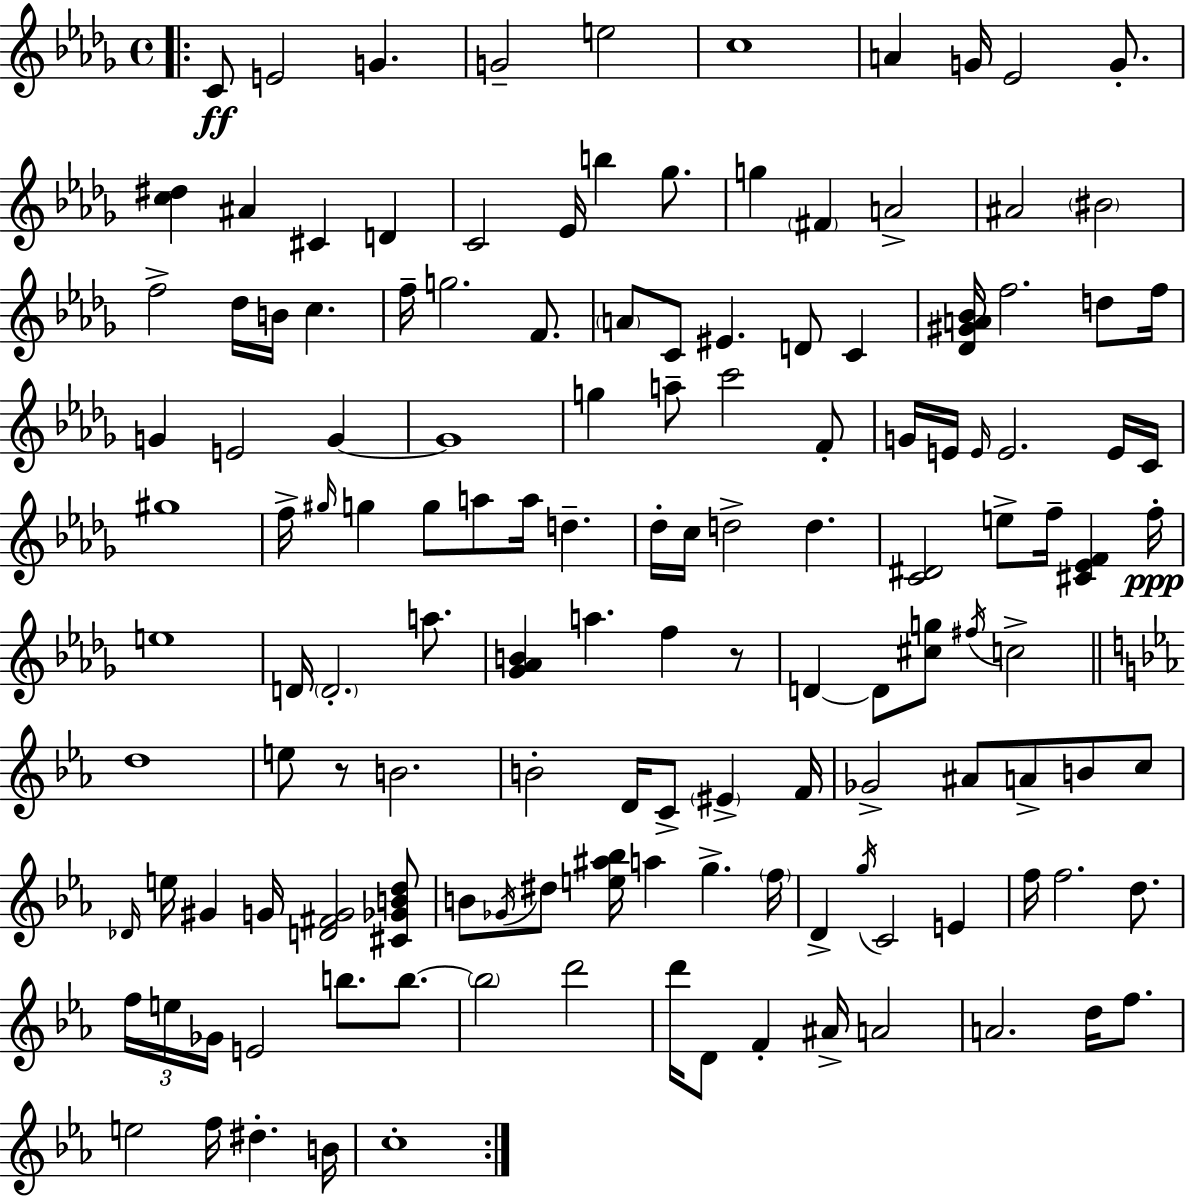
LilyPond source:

{
  \clef treble
  \time 4/4
  \defaultTimeSignature
  \key bes \minor
  \repeat volta 2 { \bar ".|:" c'8\ff e'2 g'4. | g'2-- e''2 | c''1 | a'4 g'16 ees'2 g'8.-. | \break <c'' dis''>4 ais'4 cis'4 d'4 | c'2 ees'16 b''4 ges''8. | g''4 \parenthesize fis'4 a'2-> | ais'2 \parenthesize bis'2 | \break f''2-> des''16 b'16 c''4. | f''16-- g''2. f'8. | \parenthesize a'8 c'8 eis'4. d'8 c'4 | <des' gis' a' bes'>16 f''2. d''8 f''16 | \break g'4 e'2 g'4~ | g'1 | g''4 a''8-- c'''2 f'8-. | g'16 e'16 \grace { e'16 } e'2. e'16 c'16 | \break gis''1 | f''16-> \grace { gis''16 } g''4 g''8 a''8 a''16 d''4.-- | des''16-. c''16 d''2-> d''4. | <c' dis'>2 e''8-> f''16-- <cis' ees' f'>4 f''16-.\ppp | \break e''1 | d'16 \parenthesize d'2.-. a''8. | <ges' aes' b'>4 a''4. f''4 r8 | d'4~ d'8 <cis'' g''>8 \acciaccatura { fis''16 } c''2-> | \break \bar "||" \break \key ees \major d''1 | e''8 r8 b'2. | b'2-. d'16 c'8-> \parenthesize eis'4-> f'16 | ges'2-> ais'8 a'8-> b'8 c''8 | \break \grace { des'16 } e''16 gis'4 g'16 <d' fis' g'>2 <cis' ges' b' d''>8 | b'8 \acciaccatura { ges'16 } dis''8 <e'' ais'' bes''>16 a''4 g''4.-> \parenthesize f''16 | d'4-> \acciaccatura { g''16 } c'2 e'4 | f''16 f''2. d''8. | \break \tuplet 3/2 { f''16 e''16 ges'16 } e'2 b''8. b''8.~ | \parenthesize b''2 d'''2 | d'''16 d'8 f'4-. ais'16-> a'2 | a'2. d''16 f''8. | \break e''2 f''16 dis''4.-. b'16 | c''1-. | }
}